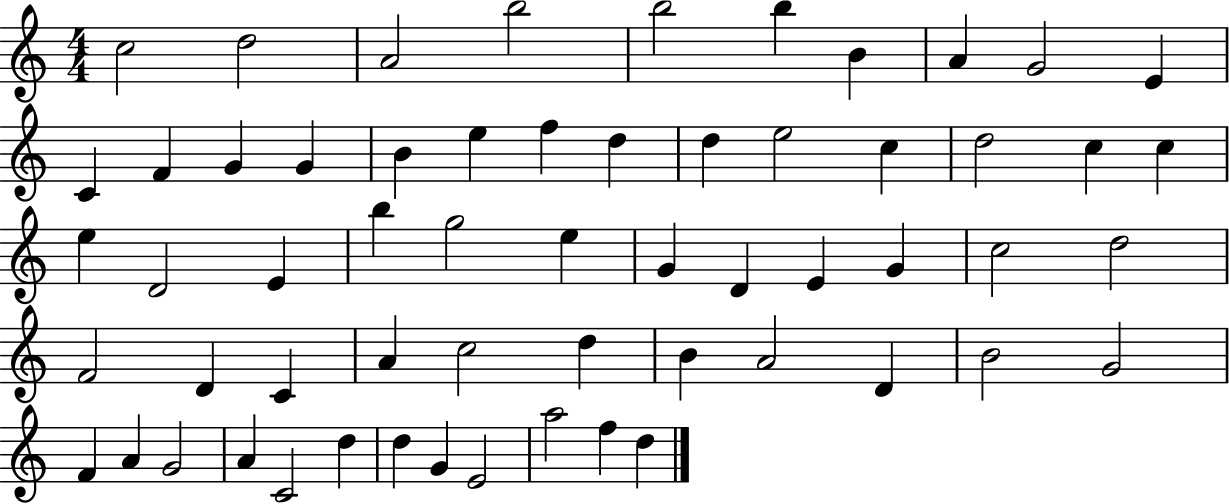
C5/h D5/h A4/h B5/h B5/h B5/q B4/q A4/q G4/h E4/q C4/q F4/q G4/q G4/q B4/q E5/q F5/q D5/q D5/q E5/h C5/q D5/h C5/q C5/q E5/q D4/h E4/q B5/q G5/h E5/q G4/q D4/q E4/q G4/q C5/h D5/h F4/h D4/q C4/q A4/q C5/h D5/q B4/q A4/h D4/q B4/h G4/h F4/q A4/q G4/h A4/q C4/h D5/q D5/q G4/q E4/h A5/h F5/q D5/q